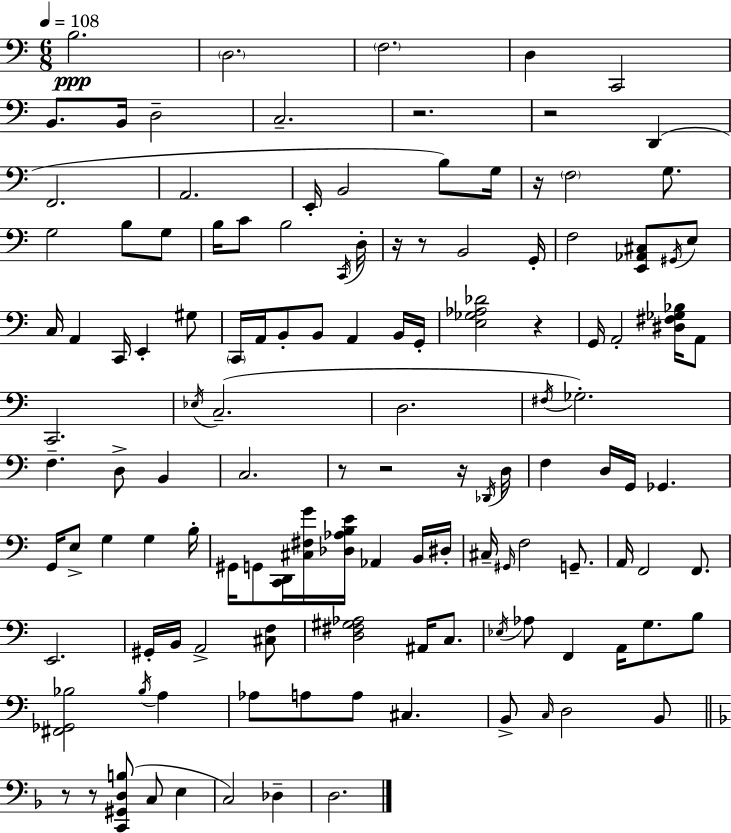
X:1
T:
M:6/8
L:1/8
Q:1/4=108
K:C clef=bass
!ppp!B,6 | D,6 | F,6 | D,2 C,,4 |
B,,3/2 B,,/2 !tenuto!D,4 | !tenuto!C,6 | z6 | z4 (D,,2 |
F,,6 | A,,6 | .E,,/2 B,,4 B,) G,/2 | z/2 F,4 G,3/2 |
G,4 B, G, | B,/2 C B,4 {/C,,/2} .D,/2 | z/2 z B,,4 .G,,/2 | F,4 [E,,_A,,^C,] {/^G,,/2} E, |
C,/2 A,,2 C,,/2 .E,,2 ^G, | C,,/2 A,,/2 .B,, B,, A,,2 B,,/2 .G,,/2 | [E,_G,_A,_D]4 z2 | G,,/2 .A,,4 [^D,^F,_G,_B,]/2 A,, |
C,,6 | {/_E,/2} (!tenuto!C,6 | D,6 | {/^F,/2} ._G,6) |
!tenuto!F,3 !accent!D, B,,2 | C,6 | z z4 z/2 {/_D,,/2} =D,/2 | F,2 D,/2 G,,/2 _G,,3 |
G,,/2 !accent!E, G,2 G,2 .B,/2 | ^G,,/2 =G,, [C,,D,,]/2 [^C,^F,=G]/2 [_D,_A,B,E]/2 _A,,2 B,,/2 .^D,/2 | !tenuto!^C,/2 {^G,,/2} F,4 !tenuto!=G,,3/2 | A,,/2 F,,4 F,,3/2 |
E,,6 | .^G,,/2 B,,/2 !accent!A,,4 [^C,F,] | [D,^F,^G,_A,]4 ^A,,/2 C,3/2 | {/_E,/2} _A, F,,2 =A,,/2 G,3/2 B, |
[^F,,_G,,_B,]4 {/_B,/2} A,2 | _A, =A, =A, ^C,3 | !accent!B,, {C,/2} D,4 B,, ||
K:F clef=bass
z z ([C,,^G,,D,=B,] C, E,2 | C,4) !tenuto!_D,2 | D,6 |]